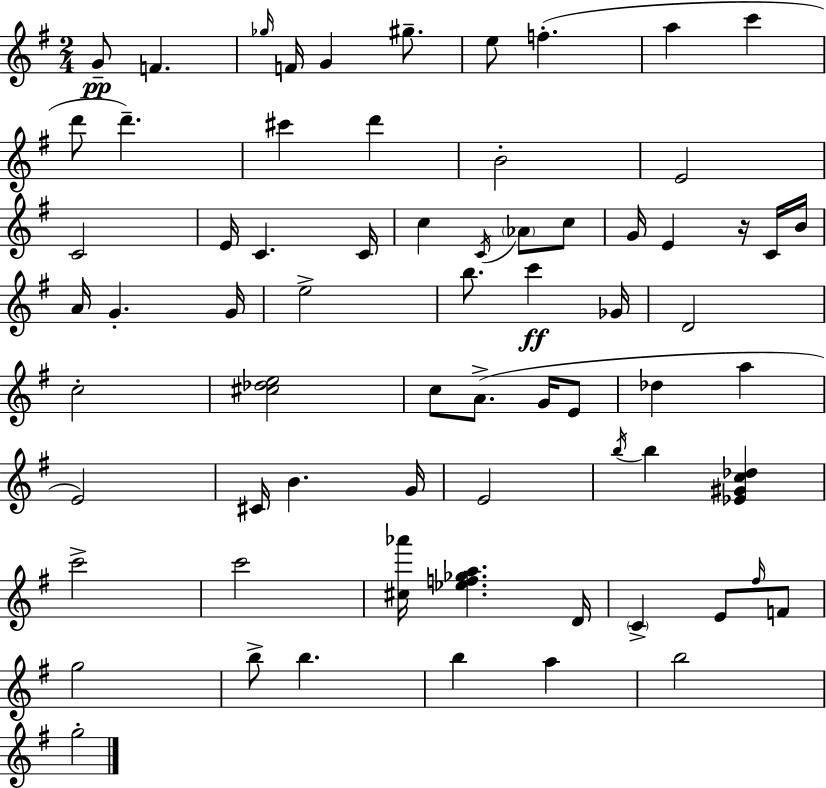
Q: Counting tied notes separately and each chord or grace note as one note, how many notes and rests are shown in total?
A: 69